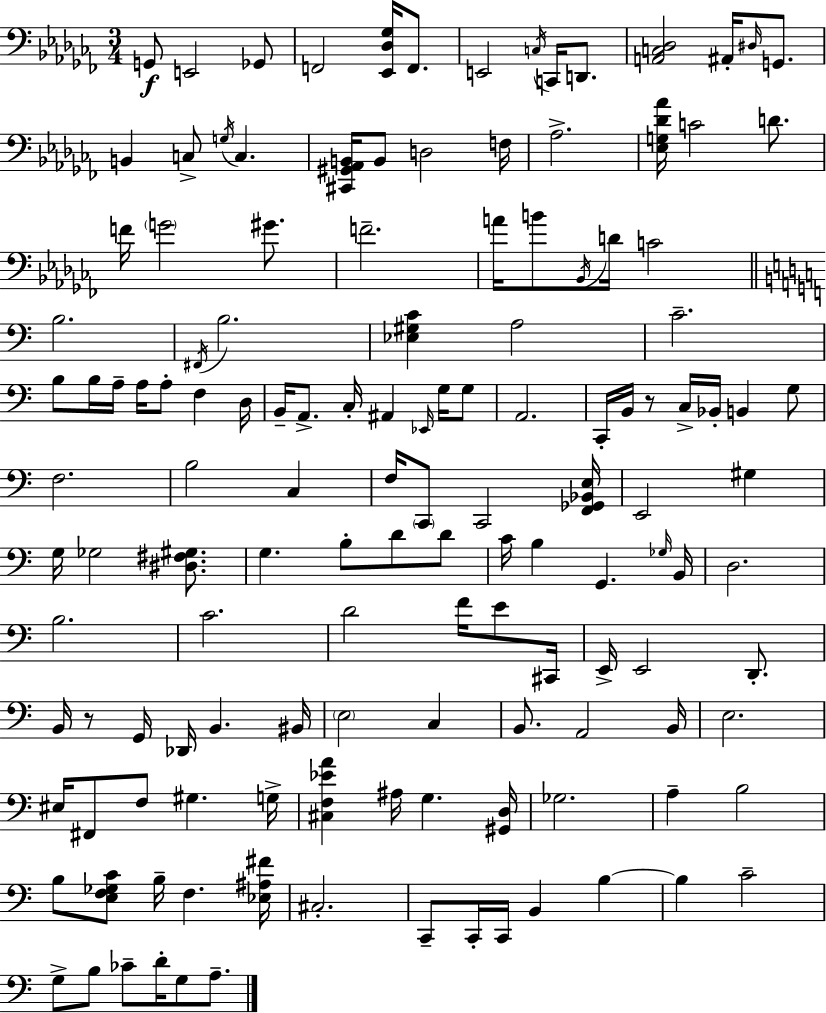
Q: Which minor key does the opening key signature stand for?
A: Ab minor